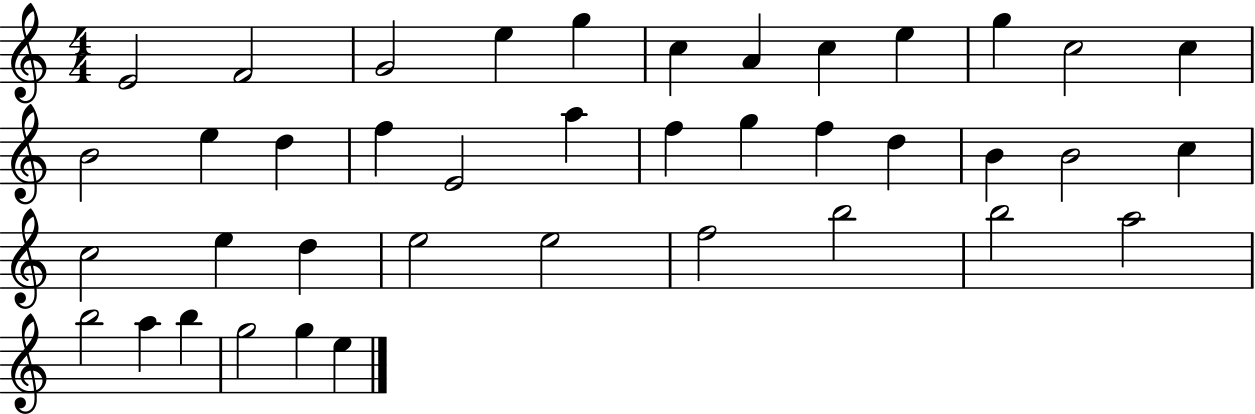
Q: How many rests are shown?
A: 0